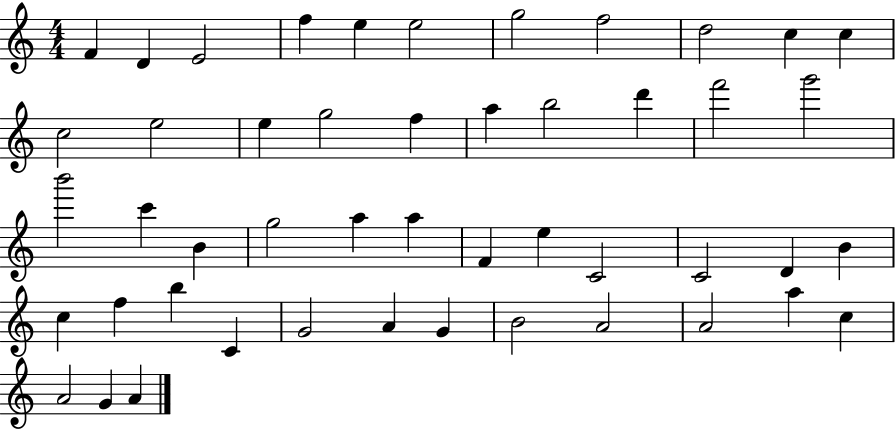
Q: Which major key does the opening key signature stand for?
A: C major